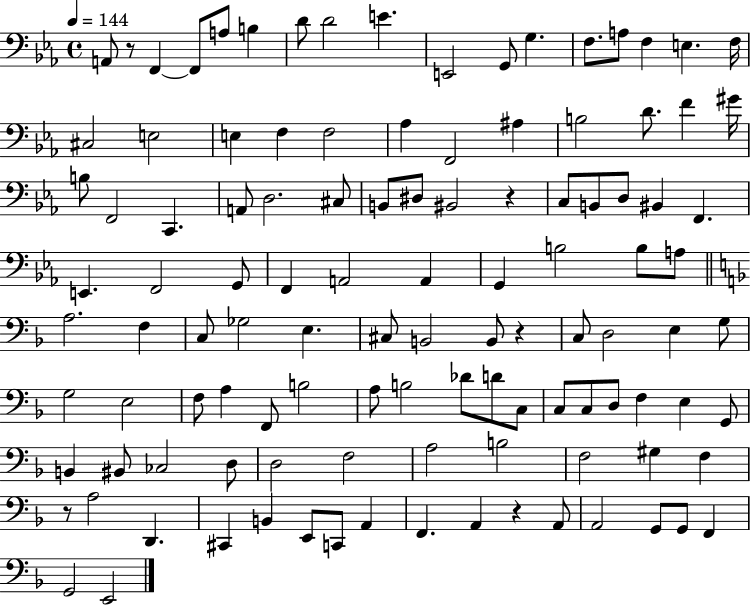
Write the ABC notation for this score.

X:1
T:
M:C
L:1/8
Q:1/4=144
K:Eb clef=bass
=A,, z F,,2- F,, =A, =B,2 | D D4 =E3 | =E,,4 G,, G,3 | F,3/2 =A, F,2 =E,3 F,/2 |
^C,4 =E,4 | =E,2 F,2 F,4 | A,2 F,,4 ^A,2 | =B,4 D3/2 F2 ^G/2 |
=B, F,,4 C,,3 | =A,, D,6 ^C, | =B,, ^D, ^B,,4 z2 | C, =B,, D, ^B,,2 F,,3 |
=E,,3 F,,4 G,, | F,,2 =A,,4 =A,,2 | G,,2 =B,4 =B, =A, ||
K:F clef=bass
A,6 F,2 | C, _G,4 E,3 | ^C, =B,,4 =B,, z2 | C, D,4 E,2 G, |
G,4 E,4 | F, A,2 F,, =B,4 | A, =B,4 _D =D C, | C, C, D, F,2 E,2 G,, |
=B,,2 ^B,, _C,4 D, | D,4 F,4 | A,4 =B,4 | F,4 ^G,2 F,2 |
z A,4 D,,3 | ^C,,2 =B,,2 E,, =C,, A,,2 | F,,3 A,,2 z2 A,, | A,,4 G,, G,, F,,2 |
G,,4 E,,4 |]